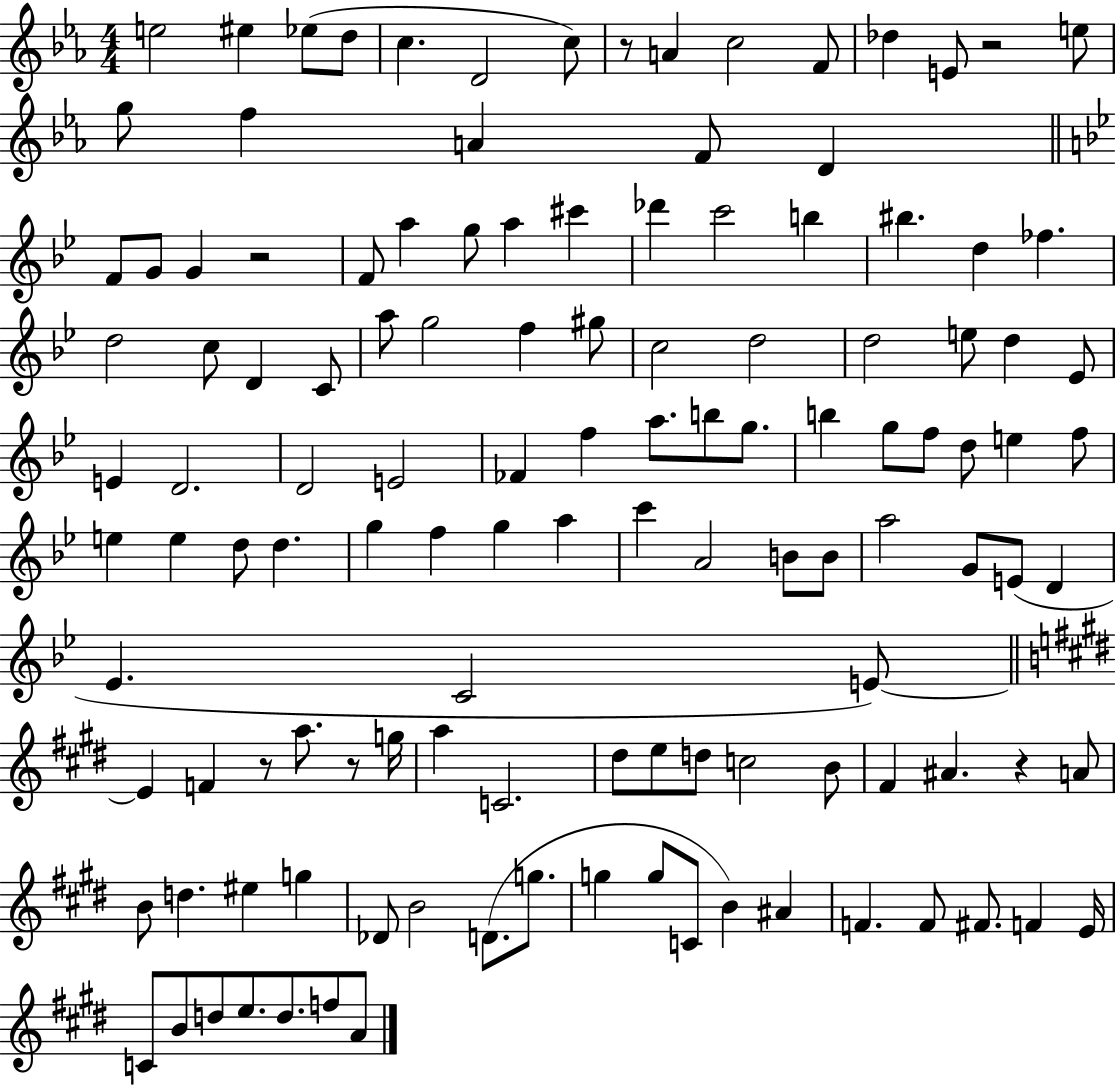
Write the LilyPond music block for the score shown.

{
  \clef treble
  \numericTimeSignature
  \time 4/4
  \key ees \major
  e''2 eis''4 ees''8( d''8 | c''4. d'2 c''8) | r8 a'4 c''2 f'8 | des''4 e'8 r2 e''8 | \break g''8 f''4 a'4 f'8 d'4 | \bar "||" \break \key bes \major f'8 g'8 g'4 r2 | f'8 a''4 g''8 a''4 cis'''4 | des'''4 c'''2 b''4 | bis''4. d''4 fes''4. | \break d''2 c''8 d'4 c'8 | a''8 g''2 f''4 gis''8 | c''2 d''2 | d''2 e''8 d''4 ees'8 | \break e'4 d'2. | d'2 e'2 | fes'4 f''4 a''8. b''8 g''8. | b''4 g''8 f''8 d''8 e''4 f''8 | \break e''4 e''4 d''8 d''4. | g''4 f''4 g''4 a''4 | c'''4 a'2 b'8 b'8 | a''2 g'8 e'8( d'4 | \break ees'4. c'2 e'8~) | \bar "||" \break \key e \major e'4 f'4 r8 a''8. r8 g''16 | a''4 c'2. | dis''8 e''8 d''8 c''2 b'8 | fis'4 ais'4. r4 a'8 | \break b'8 d''4. eis''4 g''4 | des'8 b'2 d'8.( g''8. | g''4 g''8 c'8 b'4) ais'4 | f'4. f'8 fis'8. f'4 e'16 | \break c'8 b'8 d''8 e''8. d''8. f''8 a'8 | \bar "|."
}